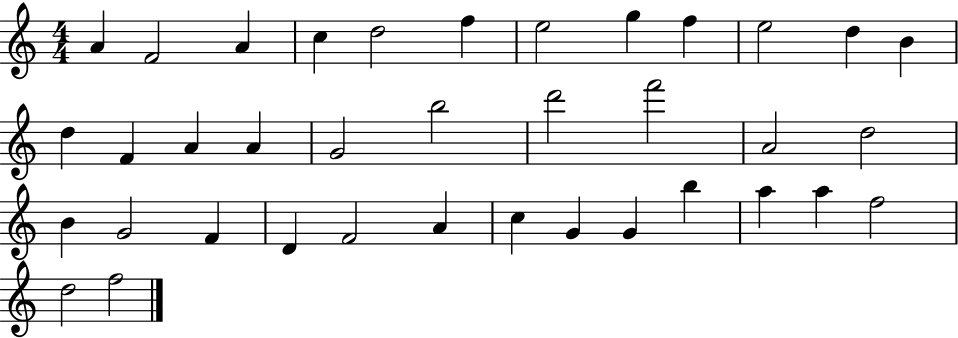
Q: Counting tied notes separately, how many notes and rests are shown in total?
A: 37